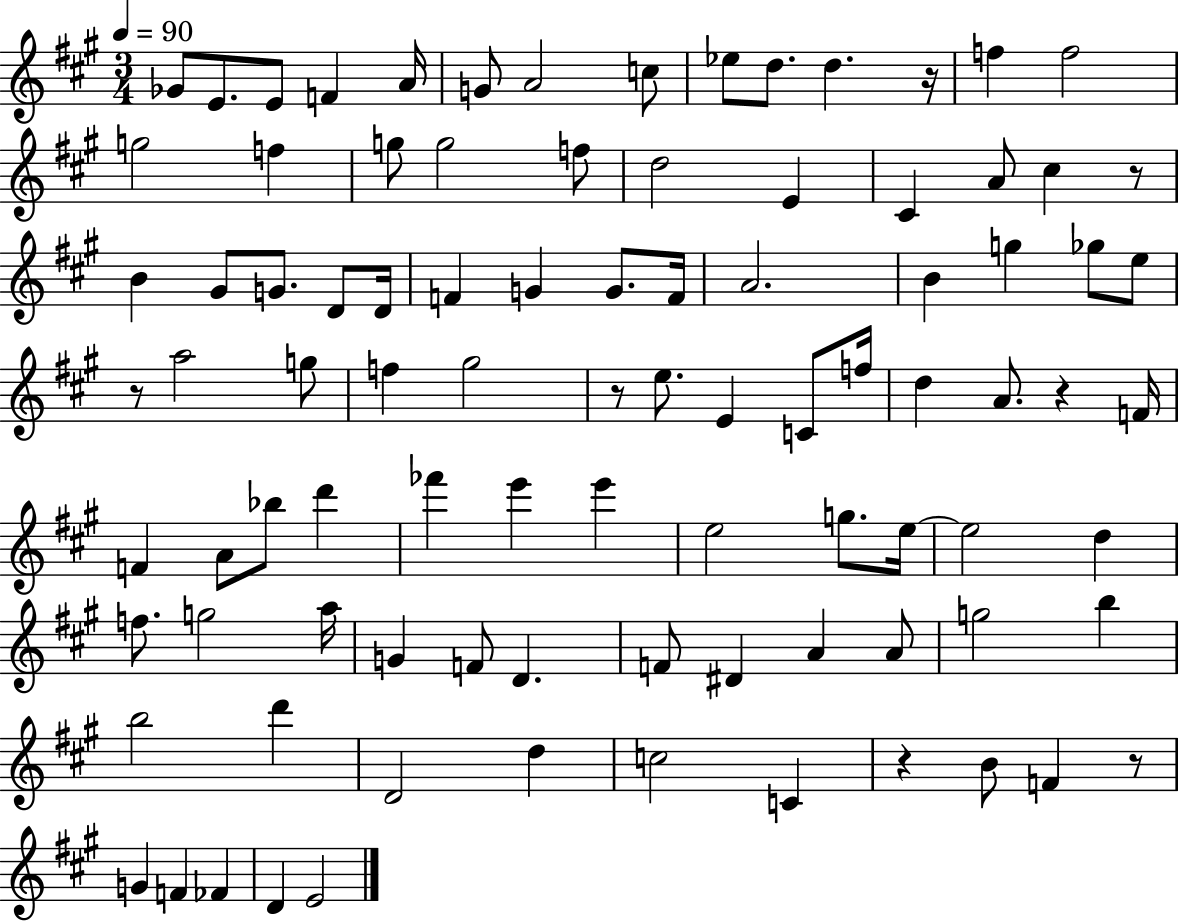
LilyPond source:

{
  \clef treble
  \numericTimeSignature
  \time 3/4
  \key a \major
  \tempo 4 = 90
  ges'8 e'8. e'8 f'4 a'16 | g'8 a'2 c''8 | ees''8 d''8. d''4. r16 | f''4 f''2 | \break g''2 f''4 | g''8 g''2 f''8 | d''2 e'4 | cis'4 a'8 cis''4 r8 | \break b'4 gis'8 g'8. d'8 d'16 | f'4 g'4 g'8. f'16 | a'2. | b'4 g''4 ges''8 e''8 | \break r8 a''2 g''8 | f''4 gis''2 | r8 e''8. e'4 c'8 f''16 | d''4 a'8. r4 f'16 | \break f'4 a'8 bes''8 d'''4 | fes'''4 e'''4 e'''4 | e''2 g''8. e''16~ | e''2 d''4 | \break f''8. g''2 a''16 | g'4 f'8 d'4. | f'8 dis'4 a'4 a'8 | g''2 b''4 | \break b''2 d'''4 | d'2 d''4 | c''2 c'4 | r4 b'8 f'4 r8 | \break g'4 f'4 fes'4 | d'4 e'2 | \bar "|."
}